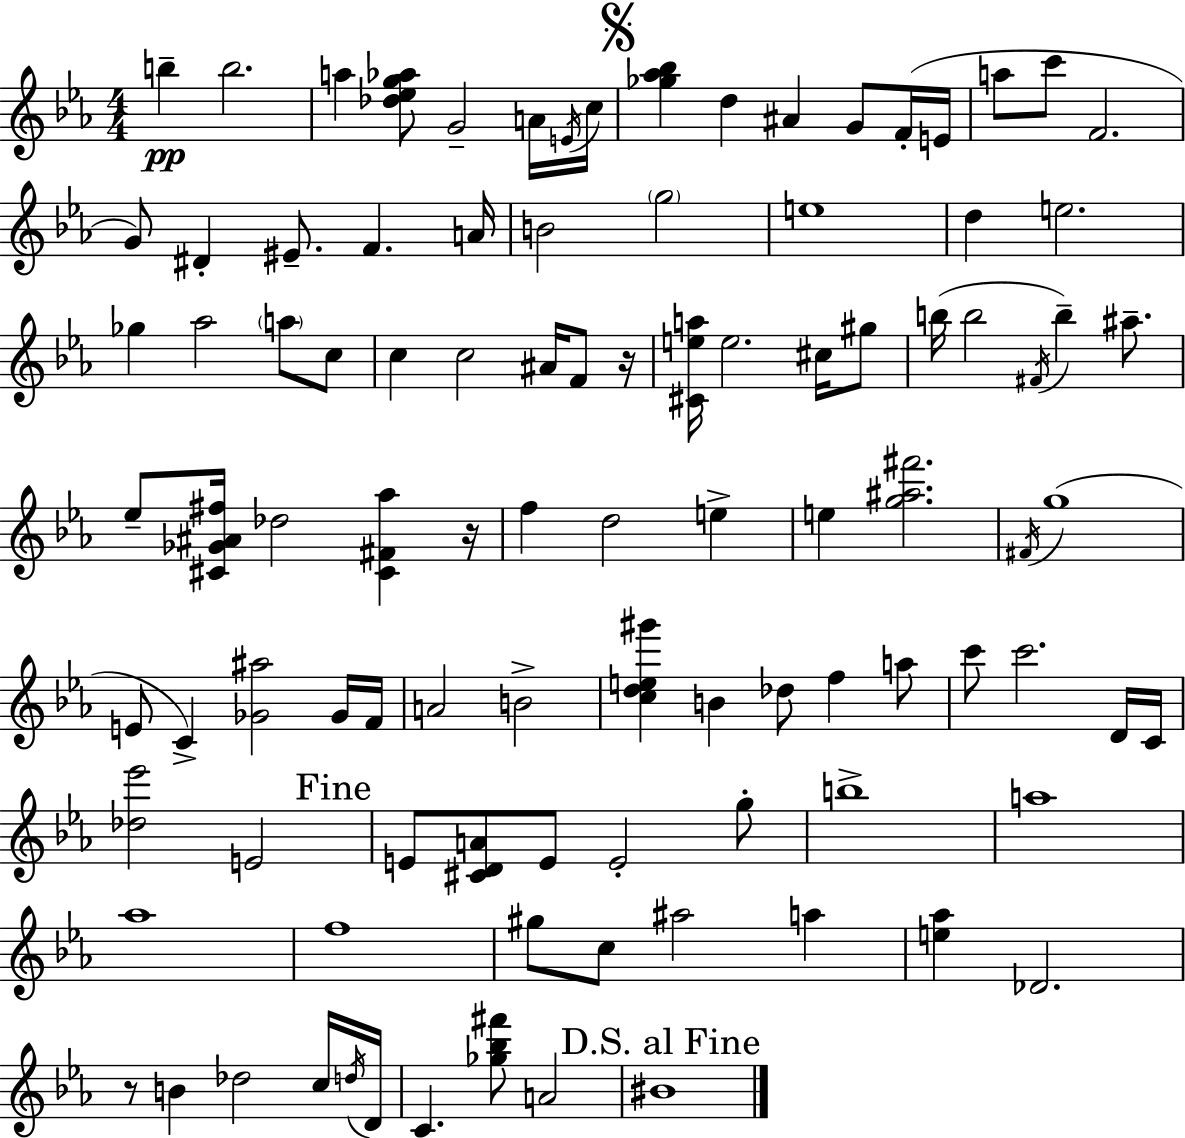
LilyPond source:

{
  \clef treble
  \numericTimeSignature
  \time 4/4
  \key ees \major
  b''4--\pp b''2. | a''4 <des'' ees'' g'' aes''>8 g'2-- a'16 \acciaccatura { e'16 } c''16 | \mark \markup { \musicglyph "scripts.segno" } <ges'' aes'' bes''>4 d''4 ais'4 g'8 f'16-.( e'16 | a''8 c'''8 f'2. | \break g'8) dis'4-. eis'8.-- f'4. a'16 | b'2 \parenthesize g''2 | e''1 | d''4 e''2. | \break ges''4 aes''2 \parenthesize a''8 c''8 | c''4 c''2 ais'16 f'8 r16 | <cis' e'' a''>16 e''2. cis''16 gis''8 | b''16( b''2 \acciaccatura { fis'16 }) b''4-- ais''8.-- | \break ees''8-- <cis' ges' ais' fis''>16 des''2 <cis' fis' aes''>4 r16 | f''4 d''2 e''4-> | e''4 <g'' ais'' fis'''>2. | \acciaccatura { fis'16 }( g''1 | \break e'8 c'4->) <ges' ais''>2 ges'16 f'16 | a'2 b'2-> | <c'' d'' e'' gis'''>4 b'4 des''8 f''4 a''8 | c'''8 c'''2. d'16 c'16 | \break <des'' ees'''>2 e'2 | \once \override Score.RehearsalMark.break-visibility = #begin-of-line-invisible \once \override Score.RehearsalMark.self-alignment-X = #RIGHT \mark "Fine" e'8 <cis' d' a'>8 e'8 e'2-. g''8-. | b''1-> | a''1 | \break aes''1 | f''1 | gis''8 c''8 ais''2 a''4 | <e'' aes''>4 des'2. | \break r8 b'4 des''2 c''16 \acciaccatura { d''16 } d'16 | c'4. <ges'' bes'' fis'''>8 a'2 | bis'1 | \once \override Score.RehearsalMark.break-visibility = #begin-of-line-invisible \once \override Score.RehearsalMark.self-alignment-X = #RIGHT \mark "D.S. al Fine" \bar "|."
}